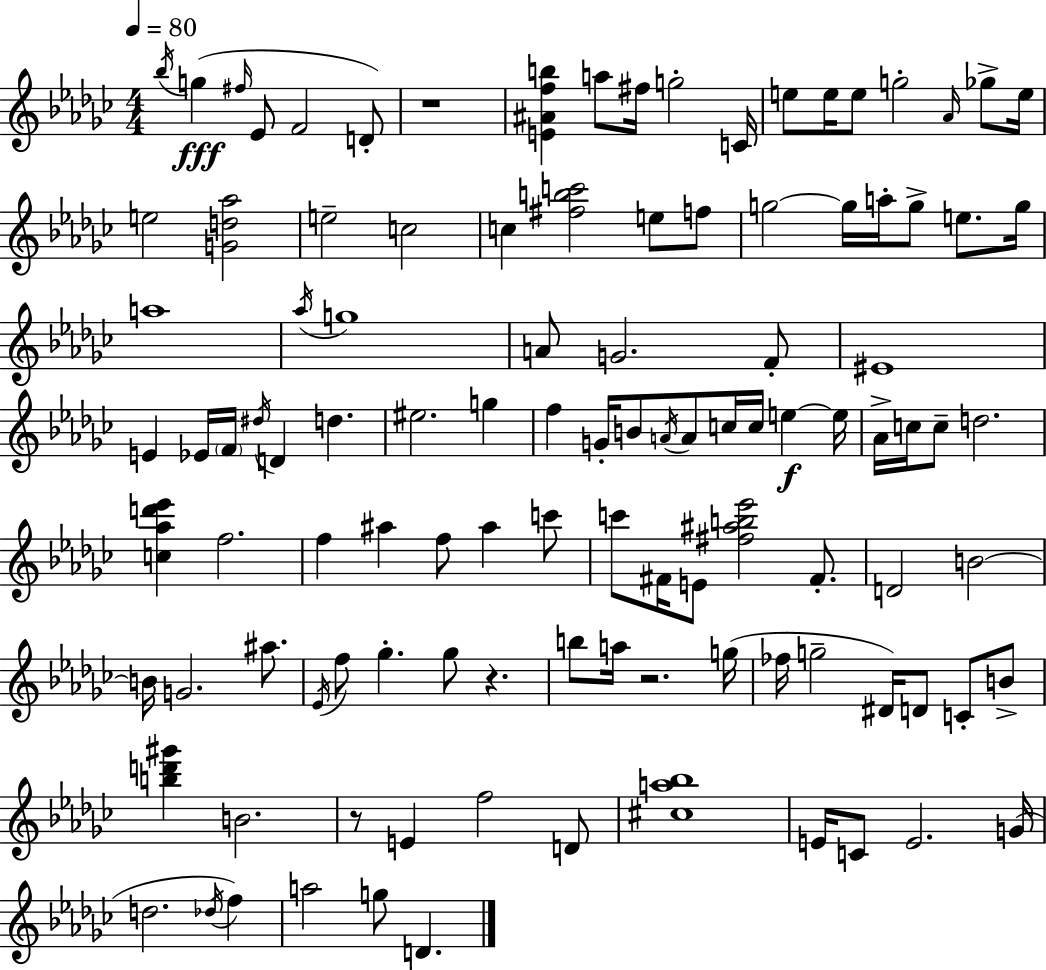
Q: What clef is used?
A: treble